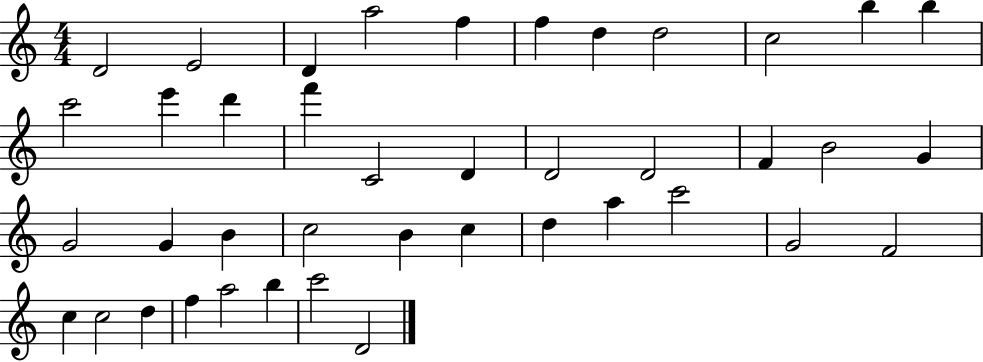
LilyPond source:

{
  \clef treble
  \numericTimeSignature
  \time 4/4
  \key c \major
  d'2 e'2 | d'4 a''2 f''4 | f''4 d''4 d''2 | c''2 b''4 b''4 | \break c'''2 e'''4 d'''4 | f'''4 c'2 d'4 | d'2 d'2 | f'4 b'2 g'4 | \break g'2 g'4 b'4 | c''2 b'4 c''4 | d''4 a''4 c'''2 | g'2 f'2 | \break c''4 c''2 d''4 | f''4 a''2 b''4 | c'''2 d'2 | \bar "|."
}